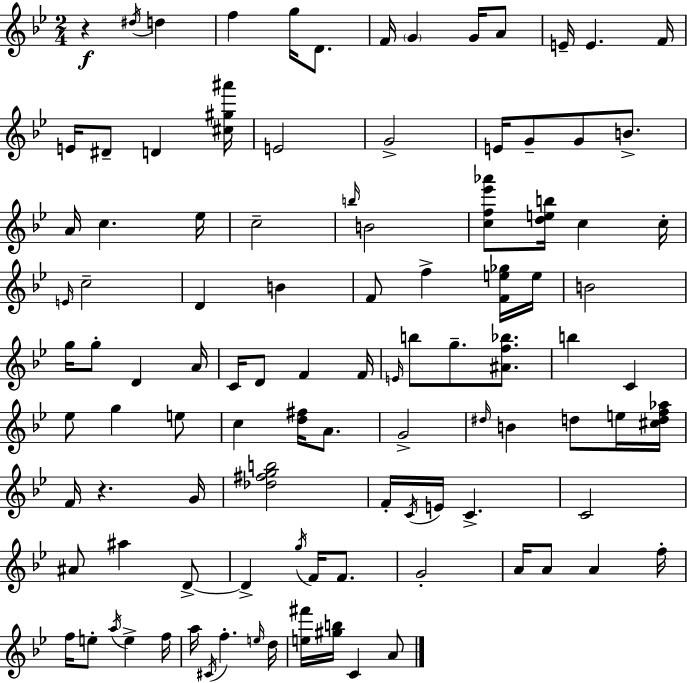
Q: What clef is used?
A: treble